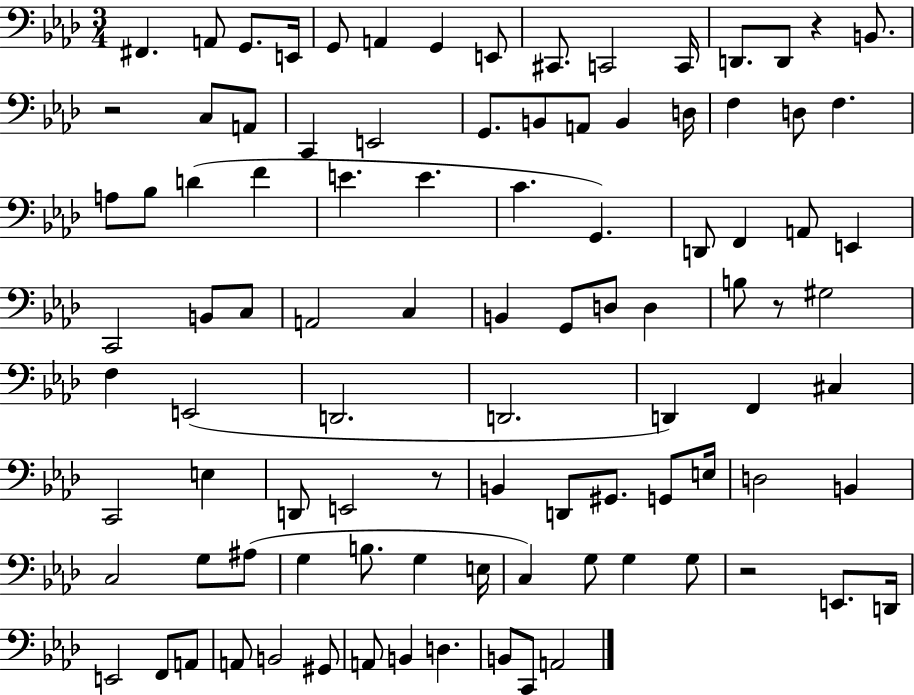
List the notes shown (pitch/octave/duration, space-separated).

F#2/q. A2/e G2/e. E2/s G2/e A2/q G2/q E2/e C#2/e. C2/h C2/s D2/e. D2/e R/q B2/e. R/h C3/e A2/e C2/q E2/h G2/e. B2/e A2/e B2/q D3/s F3/q D3/e F3/q. A3/e Bb3/e D4/q F4/q E4/q. E4/q. C4/q. G2/q. D2/e F2/q A2/e E2/q C2/h B2/e C3/e A2/h C3/q B2/q G2/e D3/e D3/q B3/e R/e G#3/h F3/q E2/h D2/h. D2/h. D2/q F2/q C#3/q C2/h E3/q D2/e E2/h R/e B2/q D2/e G#2/e. G2/e E3/s D3/h B2/q C3/h G3/e A#3/e G3/q B3/e. G3/q E3/s C3/q G3/e G3/q G3/e R/h E2/e. D2/s E2/h F2/e A2/e A2/e B2/h G#2/e A2/e B2/q D3/q. B2/e C2/e A2/h